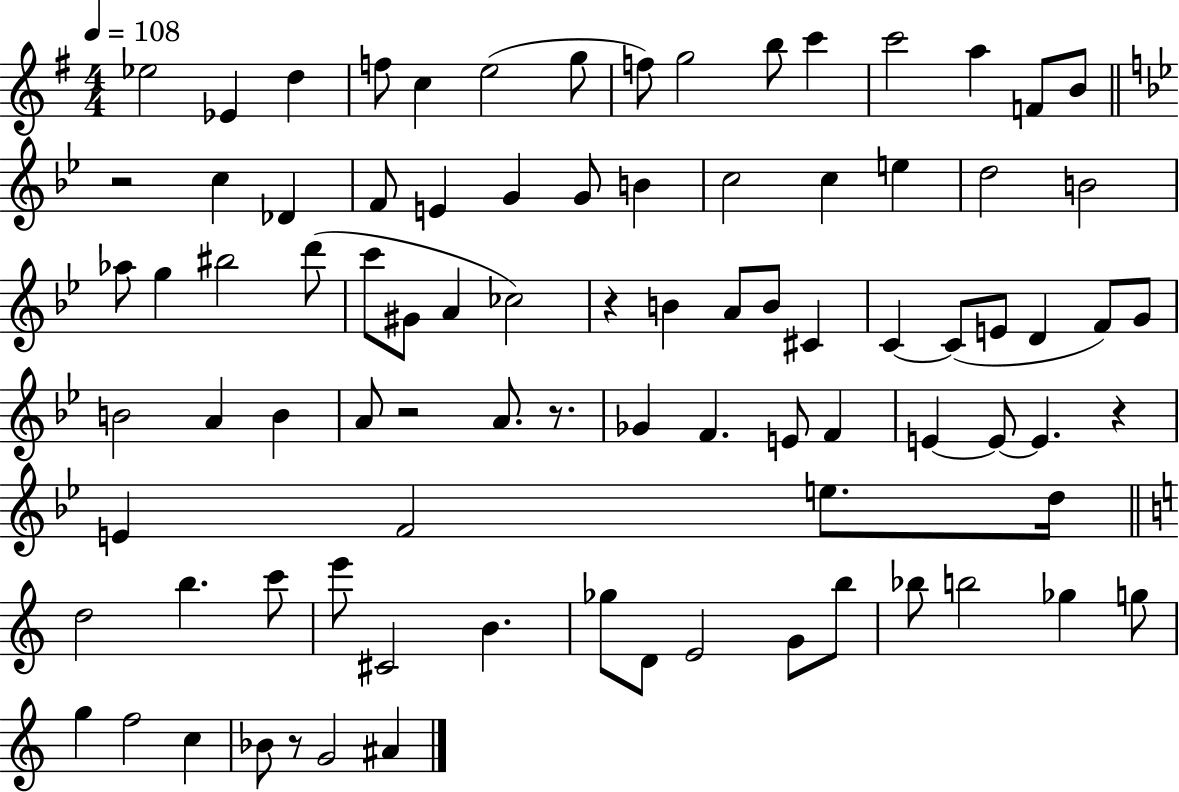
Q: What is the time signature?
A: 4/4